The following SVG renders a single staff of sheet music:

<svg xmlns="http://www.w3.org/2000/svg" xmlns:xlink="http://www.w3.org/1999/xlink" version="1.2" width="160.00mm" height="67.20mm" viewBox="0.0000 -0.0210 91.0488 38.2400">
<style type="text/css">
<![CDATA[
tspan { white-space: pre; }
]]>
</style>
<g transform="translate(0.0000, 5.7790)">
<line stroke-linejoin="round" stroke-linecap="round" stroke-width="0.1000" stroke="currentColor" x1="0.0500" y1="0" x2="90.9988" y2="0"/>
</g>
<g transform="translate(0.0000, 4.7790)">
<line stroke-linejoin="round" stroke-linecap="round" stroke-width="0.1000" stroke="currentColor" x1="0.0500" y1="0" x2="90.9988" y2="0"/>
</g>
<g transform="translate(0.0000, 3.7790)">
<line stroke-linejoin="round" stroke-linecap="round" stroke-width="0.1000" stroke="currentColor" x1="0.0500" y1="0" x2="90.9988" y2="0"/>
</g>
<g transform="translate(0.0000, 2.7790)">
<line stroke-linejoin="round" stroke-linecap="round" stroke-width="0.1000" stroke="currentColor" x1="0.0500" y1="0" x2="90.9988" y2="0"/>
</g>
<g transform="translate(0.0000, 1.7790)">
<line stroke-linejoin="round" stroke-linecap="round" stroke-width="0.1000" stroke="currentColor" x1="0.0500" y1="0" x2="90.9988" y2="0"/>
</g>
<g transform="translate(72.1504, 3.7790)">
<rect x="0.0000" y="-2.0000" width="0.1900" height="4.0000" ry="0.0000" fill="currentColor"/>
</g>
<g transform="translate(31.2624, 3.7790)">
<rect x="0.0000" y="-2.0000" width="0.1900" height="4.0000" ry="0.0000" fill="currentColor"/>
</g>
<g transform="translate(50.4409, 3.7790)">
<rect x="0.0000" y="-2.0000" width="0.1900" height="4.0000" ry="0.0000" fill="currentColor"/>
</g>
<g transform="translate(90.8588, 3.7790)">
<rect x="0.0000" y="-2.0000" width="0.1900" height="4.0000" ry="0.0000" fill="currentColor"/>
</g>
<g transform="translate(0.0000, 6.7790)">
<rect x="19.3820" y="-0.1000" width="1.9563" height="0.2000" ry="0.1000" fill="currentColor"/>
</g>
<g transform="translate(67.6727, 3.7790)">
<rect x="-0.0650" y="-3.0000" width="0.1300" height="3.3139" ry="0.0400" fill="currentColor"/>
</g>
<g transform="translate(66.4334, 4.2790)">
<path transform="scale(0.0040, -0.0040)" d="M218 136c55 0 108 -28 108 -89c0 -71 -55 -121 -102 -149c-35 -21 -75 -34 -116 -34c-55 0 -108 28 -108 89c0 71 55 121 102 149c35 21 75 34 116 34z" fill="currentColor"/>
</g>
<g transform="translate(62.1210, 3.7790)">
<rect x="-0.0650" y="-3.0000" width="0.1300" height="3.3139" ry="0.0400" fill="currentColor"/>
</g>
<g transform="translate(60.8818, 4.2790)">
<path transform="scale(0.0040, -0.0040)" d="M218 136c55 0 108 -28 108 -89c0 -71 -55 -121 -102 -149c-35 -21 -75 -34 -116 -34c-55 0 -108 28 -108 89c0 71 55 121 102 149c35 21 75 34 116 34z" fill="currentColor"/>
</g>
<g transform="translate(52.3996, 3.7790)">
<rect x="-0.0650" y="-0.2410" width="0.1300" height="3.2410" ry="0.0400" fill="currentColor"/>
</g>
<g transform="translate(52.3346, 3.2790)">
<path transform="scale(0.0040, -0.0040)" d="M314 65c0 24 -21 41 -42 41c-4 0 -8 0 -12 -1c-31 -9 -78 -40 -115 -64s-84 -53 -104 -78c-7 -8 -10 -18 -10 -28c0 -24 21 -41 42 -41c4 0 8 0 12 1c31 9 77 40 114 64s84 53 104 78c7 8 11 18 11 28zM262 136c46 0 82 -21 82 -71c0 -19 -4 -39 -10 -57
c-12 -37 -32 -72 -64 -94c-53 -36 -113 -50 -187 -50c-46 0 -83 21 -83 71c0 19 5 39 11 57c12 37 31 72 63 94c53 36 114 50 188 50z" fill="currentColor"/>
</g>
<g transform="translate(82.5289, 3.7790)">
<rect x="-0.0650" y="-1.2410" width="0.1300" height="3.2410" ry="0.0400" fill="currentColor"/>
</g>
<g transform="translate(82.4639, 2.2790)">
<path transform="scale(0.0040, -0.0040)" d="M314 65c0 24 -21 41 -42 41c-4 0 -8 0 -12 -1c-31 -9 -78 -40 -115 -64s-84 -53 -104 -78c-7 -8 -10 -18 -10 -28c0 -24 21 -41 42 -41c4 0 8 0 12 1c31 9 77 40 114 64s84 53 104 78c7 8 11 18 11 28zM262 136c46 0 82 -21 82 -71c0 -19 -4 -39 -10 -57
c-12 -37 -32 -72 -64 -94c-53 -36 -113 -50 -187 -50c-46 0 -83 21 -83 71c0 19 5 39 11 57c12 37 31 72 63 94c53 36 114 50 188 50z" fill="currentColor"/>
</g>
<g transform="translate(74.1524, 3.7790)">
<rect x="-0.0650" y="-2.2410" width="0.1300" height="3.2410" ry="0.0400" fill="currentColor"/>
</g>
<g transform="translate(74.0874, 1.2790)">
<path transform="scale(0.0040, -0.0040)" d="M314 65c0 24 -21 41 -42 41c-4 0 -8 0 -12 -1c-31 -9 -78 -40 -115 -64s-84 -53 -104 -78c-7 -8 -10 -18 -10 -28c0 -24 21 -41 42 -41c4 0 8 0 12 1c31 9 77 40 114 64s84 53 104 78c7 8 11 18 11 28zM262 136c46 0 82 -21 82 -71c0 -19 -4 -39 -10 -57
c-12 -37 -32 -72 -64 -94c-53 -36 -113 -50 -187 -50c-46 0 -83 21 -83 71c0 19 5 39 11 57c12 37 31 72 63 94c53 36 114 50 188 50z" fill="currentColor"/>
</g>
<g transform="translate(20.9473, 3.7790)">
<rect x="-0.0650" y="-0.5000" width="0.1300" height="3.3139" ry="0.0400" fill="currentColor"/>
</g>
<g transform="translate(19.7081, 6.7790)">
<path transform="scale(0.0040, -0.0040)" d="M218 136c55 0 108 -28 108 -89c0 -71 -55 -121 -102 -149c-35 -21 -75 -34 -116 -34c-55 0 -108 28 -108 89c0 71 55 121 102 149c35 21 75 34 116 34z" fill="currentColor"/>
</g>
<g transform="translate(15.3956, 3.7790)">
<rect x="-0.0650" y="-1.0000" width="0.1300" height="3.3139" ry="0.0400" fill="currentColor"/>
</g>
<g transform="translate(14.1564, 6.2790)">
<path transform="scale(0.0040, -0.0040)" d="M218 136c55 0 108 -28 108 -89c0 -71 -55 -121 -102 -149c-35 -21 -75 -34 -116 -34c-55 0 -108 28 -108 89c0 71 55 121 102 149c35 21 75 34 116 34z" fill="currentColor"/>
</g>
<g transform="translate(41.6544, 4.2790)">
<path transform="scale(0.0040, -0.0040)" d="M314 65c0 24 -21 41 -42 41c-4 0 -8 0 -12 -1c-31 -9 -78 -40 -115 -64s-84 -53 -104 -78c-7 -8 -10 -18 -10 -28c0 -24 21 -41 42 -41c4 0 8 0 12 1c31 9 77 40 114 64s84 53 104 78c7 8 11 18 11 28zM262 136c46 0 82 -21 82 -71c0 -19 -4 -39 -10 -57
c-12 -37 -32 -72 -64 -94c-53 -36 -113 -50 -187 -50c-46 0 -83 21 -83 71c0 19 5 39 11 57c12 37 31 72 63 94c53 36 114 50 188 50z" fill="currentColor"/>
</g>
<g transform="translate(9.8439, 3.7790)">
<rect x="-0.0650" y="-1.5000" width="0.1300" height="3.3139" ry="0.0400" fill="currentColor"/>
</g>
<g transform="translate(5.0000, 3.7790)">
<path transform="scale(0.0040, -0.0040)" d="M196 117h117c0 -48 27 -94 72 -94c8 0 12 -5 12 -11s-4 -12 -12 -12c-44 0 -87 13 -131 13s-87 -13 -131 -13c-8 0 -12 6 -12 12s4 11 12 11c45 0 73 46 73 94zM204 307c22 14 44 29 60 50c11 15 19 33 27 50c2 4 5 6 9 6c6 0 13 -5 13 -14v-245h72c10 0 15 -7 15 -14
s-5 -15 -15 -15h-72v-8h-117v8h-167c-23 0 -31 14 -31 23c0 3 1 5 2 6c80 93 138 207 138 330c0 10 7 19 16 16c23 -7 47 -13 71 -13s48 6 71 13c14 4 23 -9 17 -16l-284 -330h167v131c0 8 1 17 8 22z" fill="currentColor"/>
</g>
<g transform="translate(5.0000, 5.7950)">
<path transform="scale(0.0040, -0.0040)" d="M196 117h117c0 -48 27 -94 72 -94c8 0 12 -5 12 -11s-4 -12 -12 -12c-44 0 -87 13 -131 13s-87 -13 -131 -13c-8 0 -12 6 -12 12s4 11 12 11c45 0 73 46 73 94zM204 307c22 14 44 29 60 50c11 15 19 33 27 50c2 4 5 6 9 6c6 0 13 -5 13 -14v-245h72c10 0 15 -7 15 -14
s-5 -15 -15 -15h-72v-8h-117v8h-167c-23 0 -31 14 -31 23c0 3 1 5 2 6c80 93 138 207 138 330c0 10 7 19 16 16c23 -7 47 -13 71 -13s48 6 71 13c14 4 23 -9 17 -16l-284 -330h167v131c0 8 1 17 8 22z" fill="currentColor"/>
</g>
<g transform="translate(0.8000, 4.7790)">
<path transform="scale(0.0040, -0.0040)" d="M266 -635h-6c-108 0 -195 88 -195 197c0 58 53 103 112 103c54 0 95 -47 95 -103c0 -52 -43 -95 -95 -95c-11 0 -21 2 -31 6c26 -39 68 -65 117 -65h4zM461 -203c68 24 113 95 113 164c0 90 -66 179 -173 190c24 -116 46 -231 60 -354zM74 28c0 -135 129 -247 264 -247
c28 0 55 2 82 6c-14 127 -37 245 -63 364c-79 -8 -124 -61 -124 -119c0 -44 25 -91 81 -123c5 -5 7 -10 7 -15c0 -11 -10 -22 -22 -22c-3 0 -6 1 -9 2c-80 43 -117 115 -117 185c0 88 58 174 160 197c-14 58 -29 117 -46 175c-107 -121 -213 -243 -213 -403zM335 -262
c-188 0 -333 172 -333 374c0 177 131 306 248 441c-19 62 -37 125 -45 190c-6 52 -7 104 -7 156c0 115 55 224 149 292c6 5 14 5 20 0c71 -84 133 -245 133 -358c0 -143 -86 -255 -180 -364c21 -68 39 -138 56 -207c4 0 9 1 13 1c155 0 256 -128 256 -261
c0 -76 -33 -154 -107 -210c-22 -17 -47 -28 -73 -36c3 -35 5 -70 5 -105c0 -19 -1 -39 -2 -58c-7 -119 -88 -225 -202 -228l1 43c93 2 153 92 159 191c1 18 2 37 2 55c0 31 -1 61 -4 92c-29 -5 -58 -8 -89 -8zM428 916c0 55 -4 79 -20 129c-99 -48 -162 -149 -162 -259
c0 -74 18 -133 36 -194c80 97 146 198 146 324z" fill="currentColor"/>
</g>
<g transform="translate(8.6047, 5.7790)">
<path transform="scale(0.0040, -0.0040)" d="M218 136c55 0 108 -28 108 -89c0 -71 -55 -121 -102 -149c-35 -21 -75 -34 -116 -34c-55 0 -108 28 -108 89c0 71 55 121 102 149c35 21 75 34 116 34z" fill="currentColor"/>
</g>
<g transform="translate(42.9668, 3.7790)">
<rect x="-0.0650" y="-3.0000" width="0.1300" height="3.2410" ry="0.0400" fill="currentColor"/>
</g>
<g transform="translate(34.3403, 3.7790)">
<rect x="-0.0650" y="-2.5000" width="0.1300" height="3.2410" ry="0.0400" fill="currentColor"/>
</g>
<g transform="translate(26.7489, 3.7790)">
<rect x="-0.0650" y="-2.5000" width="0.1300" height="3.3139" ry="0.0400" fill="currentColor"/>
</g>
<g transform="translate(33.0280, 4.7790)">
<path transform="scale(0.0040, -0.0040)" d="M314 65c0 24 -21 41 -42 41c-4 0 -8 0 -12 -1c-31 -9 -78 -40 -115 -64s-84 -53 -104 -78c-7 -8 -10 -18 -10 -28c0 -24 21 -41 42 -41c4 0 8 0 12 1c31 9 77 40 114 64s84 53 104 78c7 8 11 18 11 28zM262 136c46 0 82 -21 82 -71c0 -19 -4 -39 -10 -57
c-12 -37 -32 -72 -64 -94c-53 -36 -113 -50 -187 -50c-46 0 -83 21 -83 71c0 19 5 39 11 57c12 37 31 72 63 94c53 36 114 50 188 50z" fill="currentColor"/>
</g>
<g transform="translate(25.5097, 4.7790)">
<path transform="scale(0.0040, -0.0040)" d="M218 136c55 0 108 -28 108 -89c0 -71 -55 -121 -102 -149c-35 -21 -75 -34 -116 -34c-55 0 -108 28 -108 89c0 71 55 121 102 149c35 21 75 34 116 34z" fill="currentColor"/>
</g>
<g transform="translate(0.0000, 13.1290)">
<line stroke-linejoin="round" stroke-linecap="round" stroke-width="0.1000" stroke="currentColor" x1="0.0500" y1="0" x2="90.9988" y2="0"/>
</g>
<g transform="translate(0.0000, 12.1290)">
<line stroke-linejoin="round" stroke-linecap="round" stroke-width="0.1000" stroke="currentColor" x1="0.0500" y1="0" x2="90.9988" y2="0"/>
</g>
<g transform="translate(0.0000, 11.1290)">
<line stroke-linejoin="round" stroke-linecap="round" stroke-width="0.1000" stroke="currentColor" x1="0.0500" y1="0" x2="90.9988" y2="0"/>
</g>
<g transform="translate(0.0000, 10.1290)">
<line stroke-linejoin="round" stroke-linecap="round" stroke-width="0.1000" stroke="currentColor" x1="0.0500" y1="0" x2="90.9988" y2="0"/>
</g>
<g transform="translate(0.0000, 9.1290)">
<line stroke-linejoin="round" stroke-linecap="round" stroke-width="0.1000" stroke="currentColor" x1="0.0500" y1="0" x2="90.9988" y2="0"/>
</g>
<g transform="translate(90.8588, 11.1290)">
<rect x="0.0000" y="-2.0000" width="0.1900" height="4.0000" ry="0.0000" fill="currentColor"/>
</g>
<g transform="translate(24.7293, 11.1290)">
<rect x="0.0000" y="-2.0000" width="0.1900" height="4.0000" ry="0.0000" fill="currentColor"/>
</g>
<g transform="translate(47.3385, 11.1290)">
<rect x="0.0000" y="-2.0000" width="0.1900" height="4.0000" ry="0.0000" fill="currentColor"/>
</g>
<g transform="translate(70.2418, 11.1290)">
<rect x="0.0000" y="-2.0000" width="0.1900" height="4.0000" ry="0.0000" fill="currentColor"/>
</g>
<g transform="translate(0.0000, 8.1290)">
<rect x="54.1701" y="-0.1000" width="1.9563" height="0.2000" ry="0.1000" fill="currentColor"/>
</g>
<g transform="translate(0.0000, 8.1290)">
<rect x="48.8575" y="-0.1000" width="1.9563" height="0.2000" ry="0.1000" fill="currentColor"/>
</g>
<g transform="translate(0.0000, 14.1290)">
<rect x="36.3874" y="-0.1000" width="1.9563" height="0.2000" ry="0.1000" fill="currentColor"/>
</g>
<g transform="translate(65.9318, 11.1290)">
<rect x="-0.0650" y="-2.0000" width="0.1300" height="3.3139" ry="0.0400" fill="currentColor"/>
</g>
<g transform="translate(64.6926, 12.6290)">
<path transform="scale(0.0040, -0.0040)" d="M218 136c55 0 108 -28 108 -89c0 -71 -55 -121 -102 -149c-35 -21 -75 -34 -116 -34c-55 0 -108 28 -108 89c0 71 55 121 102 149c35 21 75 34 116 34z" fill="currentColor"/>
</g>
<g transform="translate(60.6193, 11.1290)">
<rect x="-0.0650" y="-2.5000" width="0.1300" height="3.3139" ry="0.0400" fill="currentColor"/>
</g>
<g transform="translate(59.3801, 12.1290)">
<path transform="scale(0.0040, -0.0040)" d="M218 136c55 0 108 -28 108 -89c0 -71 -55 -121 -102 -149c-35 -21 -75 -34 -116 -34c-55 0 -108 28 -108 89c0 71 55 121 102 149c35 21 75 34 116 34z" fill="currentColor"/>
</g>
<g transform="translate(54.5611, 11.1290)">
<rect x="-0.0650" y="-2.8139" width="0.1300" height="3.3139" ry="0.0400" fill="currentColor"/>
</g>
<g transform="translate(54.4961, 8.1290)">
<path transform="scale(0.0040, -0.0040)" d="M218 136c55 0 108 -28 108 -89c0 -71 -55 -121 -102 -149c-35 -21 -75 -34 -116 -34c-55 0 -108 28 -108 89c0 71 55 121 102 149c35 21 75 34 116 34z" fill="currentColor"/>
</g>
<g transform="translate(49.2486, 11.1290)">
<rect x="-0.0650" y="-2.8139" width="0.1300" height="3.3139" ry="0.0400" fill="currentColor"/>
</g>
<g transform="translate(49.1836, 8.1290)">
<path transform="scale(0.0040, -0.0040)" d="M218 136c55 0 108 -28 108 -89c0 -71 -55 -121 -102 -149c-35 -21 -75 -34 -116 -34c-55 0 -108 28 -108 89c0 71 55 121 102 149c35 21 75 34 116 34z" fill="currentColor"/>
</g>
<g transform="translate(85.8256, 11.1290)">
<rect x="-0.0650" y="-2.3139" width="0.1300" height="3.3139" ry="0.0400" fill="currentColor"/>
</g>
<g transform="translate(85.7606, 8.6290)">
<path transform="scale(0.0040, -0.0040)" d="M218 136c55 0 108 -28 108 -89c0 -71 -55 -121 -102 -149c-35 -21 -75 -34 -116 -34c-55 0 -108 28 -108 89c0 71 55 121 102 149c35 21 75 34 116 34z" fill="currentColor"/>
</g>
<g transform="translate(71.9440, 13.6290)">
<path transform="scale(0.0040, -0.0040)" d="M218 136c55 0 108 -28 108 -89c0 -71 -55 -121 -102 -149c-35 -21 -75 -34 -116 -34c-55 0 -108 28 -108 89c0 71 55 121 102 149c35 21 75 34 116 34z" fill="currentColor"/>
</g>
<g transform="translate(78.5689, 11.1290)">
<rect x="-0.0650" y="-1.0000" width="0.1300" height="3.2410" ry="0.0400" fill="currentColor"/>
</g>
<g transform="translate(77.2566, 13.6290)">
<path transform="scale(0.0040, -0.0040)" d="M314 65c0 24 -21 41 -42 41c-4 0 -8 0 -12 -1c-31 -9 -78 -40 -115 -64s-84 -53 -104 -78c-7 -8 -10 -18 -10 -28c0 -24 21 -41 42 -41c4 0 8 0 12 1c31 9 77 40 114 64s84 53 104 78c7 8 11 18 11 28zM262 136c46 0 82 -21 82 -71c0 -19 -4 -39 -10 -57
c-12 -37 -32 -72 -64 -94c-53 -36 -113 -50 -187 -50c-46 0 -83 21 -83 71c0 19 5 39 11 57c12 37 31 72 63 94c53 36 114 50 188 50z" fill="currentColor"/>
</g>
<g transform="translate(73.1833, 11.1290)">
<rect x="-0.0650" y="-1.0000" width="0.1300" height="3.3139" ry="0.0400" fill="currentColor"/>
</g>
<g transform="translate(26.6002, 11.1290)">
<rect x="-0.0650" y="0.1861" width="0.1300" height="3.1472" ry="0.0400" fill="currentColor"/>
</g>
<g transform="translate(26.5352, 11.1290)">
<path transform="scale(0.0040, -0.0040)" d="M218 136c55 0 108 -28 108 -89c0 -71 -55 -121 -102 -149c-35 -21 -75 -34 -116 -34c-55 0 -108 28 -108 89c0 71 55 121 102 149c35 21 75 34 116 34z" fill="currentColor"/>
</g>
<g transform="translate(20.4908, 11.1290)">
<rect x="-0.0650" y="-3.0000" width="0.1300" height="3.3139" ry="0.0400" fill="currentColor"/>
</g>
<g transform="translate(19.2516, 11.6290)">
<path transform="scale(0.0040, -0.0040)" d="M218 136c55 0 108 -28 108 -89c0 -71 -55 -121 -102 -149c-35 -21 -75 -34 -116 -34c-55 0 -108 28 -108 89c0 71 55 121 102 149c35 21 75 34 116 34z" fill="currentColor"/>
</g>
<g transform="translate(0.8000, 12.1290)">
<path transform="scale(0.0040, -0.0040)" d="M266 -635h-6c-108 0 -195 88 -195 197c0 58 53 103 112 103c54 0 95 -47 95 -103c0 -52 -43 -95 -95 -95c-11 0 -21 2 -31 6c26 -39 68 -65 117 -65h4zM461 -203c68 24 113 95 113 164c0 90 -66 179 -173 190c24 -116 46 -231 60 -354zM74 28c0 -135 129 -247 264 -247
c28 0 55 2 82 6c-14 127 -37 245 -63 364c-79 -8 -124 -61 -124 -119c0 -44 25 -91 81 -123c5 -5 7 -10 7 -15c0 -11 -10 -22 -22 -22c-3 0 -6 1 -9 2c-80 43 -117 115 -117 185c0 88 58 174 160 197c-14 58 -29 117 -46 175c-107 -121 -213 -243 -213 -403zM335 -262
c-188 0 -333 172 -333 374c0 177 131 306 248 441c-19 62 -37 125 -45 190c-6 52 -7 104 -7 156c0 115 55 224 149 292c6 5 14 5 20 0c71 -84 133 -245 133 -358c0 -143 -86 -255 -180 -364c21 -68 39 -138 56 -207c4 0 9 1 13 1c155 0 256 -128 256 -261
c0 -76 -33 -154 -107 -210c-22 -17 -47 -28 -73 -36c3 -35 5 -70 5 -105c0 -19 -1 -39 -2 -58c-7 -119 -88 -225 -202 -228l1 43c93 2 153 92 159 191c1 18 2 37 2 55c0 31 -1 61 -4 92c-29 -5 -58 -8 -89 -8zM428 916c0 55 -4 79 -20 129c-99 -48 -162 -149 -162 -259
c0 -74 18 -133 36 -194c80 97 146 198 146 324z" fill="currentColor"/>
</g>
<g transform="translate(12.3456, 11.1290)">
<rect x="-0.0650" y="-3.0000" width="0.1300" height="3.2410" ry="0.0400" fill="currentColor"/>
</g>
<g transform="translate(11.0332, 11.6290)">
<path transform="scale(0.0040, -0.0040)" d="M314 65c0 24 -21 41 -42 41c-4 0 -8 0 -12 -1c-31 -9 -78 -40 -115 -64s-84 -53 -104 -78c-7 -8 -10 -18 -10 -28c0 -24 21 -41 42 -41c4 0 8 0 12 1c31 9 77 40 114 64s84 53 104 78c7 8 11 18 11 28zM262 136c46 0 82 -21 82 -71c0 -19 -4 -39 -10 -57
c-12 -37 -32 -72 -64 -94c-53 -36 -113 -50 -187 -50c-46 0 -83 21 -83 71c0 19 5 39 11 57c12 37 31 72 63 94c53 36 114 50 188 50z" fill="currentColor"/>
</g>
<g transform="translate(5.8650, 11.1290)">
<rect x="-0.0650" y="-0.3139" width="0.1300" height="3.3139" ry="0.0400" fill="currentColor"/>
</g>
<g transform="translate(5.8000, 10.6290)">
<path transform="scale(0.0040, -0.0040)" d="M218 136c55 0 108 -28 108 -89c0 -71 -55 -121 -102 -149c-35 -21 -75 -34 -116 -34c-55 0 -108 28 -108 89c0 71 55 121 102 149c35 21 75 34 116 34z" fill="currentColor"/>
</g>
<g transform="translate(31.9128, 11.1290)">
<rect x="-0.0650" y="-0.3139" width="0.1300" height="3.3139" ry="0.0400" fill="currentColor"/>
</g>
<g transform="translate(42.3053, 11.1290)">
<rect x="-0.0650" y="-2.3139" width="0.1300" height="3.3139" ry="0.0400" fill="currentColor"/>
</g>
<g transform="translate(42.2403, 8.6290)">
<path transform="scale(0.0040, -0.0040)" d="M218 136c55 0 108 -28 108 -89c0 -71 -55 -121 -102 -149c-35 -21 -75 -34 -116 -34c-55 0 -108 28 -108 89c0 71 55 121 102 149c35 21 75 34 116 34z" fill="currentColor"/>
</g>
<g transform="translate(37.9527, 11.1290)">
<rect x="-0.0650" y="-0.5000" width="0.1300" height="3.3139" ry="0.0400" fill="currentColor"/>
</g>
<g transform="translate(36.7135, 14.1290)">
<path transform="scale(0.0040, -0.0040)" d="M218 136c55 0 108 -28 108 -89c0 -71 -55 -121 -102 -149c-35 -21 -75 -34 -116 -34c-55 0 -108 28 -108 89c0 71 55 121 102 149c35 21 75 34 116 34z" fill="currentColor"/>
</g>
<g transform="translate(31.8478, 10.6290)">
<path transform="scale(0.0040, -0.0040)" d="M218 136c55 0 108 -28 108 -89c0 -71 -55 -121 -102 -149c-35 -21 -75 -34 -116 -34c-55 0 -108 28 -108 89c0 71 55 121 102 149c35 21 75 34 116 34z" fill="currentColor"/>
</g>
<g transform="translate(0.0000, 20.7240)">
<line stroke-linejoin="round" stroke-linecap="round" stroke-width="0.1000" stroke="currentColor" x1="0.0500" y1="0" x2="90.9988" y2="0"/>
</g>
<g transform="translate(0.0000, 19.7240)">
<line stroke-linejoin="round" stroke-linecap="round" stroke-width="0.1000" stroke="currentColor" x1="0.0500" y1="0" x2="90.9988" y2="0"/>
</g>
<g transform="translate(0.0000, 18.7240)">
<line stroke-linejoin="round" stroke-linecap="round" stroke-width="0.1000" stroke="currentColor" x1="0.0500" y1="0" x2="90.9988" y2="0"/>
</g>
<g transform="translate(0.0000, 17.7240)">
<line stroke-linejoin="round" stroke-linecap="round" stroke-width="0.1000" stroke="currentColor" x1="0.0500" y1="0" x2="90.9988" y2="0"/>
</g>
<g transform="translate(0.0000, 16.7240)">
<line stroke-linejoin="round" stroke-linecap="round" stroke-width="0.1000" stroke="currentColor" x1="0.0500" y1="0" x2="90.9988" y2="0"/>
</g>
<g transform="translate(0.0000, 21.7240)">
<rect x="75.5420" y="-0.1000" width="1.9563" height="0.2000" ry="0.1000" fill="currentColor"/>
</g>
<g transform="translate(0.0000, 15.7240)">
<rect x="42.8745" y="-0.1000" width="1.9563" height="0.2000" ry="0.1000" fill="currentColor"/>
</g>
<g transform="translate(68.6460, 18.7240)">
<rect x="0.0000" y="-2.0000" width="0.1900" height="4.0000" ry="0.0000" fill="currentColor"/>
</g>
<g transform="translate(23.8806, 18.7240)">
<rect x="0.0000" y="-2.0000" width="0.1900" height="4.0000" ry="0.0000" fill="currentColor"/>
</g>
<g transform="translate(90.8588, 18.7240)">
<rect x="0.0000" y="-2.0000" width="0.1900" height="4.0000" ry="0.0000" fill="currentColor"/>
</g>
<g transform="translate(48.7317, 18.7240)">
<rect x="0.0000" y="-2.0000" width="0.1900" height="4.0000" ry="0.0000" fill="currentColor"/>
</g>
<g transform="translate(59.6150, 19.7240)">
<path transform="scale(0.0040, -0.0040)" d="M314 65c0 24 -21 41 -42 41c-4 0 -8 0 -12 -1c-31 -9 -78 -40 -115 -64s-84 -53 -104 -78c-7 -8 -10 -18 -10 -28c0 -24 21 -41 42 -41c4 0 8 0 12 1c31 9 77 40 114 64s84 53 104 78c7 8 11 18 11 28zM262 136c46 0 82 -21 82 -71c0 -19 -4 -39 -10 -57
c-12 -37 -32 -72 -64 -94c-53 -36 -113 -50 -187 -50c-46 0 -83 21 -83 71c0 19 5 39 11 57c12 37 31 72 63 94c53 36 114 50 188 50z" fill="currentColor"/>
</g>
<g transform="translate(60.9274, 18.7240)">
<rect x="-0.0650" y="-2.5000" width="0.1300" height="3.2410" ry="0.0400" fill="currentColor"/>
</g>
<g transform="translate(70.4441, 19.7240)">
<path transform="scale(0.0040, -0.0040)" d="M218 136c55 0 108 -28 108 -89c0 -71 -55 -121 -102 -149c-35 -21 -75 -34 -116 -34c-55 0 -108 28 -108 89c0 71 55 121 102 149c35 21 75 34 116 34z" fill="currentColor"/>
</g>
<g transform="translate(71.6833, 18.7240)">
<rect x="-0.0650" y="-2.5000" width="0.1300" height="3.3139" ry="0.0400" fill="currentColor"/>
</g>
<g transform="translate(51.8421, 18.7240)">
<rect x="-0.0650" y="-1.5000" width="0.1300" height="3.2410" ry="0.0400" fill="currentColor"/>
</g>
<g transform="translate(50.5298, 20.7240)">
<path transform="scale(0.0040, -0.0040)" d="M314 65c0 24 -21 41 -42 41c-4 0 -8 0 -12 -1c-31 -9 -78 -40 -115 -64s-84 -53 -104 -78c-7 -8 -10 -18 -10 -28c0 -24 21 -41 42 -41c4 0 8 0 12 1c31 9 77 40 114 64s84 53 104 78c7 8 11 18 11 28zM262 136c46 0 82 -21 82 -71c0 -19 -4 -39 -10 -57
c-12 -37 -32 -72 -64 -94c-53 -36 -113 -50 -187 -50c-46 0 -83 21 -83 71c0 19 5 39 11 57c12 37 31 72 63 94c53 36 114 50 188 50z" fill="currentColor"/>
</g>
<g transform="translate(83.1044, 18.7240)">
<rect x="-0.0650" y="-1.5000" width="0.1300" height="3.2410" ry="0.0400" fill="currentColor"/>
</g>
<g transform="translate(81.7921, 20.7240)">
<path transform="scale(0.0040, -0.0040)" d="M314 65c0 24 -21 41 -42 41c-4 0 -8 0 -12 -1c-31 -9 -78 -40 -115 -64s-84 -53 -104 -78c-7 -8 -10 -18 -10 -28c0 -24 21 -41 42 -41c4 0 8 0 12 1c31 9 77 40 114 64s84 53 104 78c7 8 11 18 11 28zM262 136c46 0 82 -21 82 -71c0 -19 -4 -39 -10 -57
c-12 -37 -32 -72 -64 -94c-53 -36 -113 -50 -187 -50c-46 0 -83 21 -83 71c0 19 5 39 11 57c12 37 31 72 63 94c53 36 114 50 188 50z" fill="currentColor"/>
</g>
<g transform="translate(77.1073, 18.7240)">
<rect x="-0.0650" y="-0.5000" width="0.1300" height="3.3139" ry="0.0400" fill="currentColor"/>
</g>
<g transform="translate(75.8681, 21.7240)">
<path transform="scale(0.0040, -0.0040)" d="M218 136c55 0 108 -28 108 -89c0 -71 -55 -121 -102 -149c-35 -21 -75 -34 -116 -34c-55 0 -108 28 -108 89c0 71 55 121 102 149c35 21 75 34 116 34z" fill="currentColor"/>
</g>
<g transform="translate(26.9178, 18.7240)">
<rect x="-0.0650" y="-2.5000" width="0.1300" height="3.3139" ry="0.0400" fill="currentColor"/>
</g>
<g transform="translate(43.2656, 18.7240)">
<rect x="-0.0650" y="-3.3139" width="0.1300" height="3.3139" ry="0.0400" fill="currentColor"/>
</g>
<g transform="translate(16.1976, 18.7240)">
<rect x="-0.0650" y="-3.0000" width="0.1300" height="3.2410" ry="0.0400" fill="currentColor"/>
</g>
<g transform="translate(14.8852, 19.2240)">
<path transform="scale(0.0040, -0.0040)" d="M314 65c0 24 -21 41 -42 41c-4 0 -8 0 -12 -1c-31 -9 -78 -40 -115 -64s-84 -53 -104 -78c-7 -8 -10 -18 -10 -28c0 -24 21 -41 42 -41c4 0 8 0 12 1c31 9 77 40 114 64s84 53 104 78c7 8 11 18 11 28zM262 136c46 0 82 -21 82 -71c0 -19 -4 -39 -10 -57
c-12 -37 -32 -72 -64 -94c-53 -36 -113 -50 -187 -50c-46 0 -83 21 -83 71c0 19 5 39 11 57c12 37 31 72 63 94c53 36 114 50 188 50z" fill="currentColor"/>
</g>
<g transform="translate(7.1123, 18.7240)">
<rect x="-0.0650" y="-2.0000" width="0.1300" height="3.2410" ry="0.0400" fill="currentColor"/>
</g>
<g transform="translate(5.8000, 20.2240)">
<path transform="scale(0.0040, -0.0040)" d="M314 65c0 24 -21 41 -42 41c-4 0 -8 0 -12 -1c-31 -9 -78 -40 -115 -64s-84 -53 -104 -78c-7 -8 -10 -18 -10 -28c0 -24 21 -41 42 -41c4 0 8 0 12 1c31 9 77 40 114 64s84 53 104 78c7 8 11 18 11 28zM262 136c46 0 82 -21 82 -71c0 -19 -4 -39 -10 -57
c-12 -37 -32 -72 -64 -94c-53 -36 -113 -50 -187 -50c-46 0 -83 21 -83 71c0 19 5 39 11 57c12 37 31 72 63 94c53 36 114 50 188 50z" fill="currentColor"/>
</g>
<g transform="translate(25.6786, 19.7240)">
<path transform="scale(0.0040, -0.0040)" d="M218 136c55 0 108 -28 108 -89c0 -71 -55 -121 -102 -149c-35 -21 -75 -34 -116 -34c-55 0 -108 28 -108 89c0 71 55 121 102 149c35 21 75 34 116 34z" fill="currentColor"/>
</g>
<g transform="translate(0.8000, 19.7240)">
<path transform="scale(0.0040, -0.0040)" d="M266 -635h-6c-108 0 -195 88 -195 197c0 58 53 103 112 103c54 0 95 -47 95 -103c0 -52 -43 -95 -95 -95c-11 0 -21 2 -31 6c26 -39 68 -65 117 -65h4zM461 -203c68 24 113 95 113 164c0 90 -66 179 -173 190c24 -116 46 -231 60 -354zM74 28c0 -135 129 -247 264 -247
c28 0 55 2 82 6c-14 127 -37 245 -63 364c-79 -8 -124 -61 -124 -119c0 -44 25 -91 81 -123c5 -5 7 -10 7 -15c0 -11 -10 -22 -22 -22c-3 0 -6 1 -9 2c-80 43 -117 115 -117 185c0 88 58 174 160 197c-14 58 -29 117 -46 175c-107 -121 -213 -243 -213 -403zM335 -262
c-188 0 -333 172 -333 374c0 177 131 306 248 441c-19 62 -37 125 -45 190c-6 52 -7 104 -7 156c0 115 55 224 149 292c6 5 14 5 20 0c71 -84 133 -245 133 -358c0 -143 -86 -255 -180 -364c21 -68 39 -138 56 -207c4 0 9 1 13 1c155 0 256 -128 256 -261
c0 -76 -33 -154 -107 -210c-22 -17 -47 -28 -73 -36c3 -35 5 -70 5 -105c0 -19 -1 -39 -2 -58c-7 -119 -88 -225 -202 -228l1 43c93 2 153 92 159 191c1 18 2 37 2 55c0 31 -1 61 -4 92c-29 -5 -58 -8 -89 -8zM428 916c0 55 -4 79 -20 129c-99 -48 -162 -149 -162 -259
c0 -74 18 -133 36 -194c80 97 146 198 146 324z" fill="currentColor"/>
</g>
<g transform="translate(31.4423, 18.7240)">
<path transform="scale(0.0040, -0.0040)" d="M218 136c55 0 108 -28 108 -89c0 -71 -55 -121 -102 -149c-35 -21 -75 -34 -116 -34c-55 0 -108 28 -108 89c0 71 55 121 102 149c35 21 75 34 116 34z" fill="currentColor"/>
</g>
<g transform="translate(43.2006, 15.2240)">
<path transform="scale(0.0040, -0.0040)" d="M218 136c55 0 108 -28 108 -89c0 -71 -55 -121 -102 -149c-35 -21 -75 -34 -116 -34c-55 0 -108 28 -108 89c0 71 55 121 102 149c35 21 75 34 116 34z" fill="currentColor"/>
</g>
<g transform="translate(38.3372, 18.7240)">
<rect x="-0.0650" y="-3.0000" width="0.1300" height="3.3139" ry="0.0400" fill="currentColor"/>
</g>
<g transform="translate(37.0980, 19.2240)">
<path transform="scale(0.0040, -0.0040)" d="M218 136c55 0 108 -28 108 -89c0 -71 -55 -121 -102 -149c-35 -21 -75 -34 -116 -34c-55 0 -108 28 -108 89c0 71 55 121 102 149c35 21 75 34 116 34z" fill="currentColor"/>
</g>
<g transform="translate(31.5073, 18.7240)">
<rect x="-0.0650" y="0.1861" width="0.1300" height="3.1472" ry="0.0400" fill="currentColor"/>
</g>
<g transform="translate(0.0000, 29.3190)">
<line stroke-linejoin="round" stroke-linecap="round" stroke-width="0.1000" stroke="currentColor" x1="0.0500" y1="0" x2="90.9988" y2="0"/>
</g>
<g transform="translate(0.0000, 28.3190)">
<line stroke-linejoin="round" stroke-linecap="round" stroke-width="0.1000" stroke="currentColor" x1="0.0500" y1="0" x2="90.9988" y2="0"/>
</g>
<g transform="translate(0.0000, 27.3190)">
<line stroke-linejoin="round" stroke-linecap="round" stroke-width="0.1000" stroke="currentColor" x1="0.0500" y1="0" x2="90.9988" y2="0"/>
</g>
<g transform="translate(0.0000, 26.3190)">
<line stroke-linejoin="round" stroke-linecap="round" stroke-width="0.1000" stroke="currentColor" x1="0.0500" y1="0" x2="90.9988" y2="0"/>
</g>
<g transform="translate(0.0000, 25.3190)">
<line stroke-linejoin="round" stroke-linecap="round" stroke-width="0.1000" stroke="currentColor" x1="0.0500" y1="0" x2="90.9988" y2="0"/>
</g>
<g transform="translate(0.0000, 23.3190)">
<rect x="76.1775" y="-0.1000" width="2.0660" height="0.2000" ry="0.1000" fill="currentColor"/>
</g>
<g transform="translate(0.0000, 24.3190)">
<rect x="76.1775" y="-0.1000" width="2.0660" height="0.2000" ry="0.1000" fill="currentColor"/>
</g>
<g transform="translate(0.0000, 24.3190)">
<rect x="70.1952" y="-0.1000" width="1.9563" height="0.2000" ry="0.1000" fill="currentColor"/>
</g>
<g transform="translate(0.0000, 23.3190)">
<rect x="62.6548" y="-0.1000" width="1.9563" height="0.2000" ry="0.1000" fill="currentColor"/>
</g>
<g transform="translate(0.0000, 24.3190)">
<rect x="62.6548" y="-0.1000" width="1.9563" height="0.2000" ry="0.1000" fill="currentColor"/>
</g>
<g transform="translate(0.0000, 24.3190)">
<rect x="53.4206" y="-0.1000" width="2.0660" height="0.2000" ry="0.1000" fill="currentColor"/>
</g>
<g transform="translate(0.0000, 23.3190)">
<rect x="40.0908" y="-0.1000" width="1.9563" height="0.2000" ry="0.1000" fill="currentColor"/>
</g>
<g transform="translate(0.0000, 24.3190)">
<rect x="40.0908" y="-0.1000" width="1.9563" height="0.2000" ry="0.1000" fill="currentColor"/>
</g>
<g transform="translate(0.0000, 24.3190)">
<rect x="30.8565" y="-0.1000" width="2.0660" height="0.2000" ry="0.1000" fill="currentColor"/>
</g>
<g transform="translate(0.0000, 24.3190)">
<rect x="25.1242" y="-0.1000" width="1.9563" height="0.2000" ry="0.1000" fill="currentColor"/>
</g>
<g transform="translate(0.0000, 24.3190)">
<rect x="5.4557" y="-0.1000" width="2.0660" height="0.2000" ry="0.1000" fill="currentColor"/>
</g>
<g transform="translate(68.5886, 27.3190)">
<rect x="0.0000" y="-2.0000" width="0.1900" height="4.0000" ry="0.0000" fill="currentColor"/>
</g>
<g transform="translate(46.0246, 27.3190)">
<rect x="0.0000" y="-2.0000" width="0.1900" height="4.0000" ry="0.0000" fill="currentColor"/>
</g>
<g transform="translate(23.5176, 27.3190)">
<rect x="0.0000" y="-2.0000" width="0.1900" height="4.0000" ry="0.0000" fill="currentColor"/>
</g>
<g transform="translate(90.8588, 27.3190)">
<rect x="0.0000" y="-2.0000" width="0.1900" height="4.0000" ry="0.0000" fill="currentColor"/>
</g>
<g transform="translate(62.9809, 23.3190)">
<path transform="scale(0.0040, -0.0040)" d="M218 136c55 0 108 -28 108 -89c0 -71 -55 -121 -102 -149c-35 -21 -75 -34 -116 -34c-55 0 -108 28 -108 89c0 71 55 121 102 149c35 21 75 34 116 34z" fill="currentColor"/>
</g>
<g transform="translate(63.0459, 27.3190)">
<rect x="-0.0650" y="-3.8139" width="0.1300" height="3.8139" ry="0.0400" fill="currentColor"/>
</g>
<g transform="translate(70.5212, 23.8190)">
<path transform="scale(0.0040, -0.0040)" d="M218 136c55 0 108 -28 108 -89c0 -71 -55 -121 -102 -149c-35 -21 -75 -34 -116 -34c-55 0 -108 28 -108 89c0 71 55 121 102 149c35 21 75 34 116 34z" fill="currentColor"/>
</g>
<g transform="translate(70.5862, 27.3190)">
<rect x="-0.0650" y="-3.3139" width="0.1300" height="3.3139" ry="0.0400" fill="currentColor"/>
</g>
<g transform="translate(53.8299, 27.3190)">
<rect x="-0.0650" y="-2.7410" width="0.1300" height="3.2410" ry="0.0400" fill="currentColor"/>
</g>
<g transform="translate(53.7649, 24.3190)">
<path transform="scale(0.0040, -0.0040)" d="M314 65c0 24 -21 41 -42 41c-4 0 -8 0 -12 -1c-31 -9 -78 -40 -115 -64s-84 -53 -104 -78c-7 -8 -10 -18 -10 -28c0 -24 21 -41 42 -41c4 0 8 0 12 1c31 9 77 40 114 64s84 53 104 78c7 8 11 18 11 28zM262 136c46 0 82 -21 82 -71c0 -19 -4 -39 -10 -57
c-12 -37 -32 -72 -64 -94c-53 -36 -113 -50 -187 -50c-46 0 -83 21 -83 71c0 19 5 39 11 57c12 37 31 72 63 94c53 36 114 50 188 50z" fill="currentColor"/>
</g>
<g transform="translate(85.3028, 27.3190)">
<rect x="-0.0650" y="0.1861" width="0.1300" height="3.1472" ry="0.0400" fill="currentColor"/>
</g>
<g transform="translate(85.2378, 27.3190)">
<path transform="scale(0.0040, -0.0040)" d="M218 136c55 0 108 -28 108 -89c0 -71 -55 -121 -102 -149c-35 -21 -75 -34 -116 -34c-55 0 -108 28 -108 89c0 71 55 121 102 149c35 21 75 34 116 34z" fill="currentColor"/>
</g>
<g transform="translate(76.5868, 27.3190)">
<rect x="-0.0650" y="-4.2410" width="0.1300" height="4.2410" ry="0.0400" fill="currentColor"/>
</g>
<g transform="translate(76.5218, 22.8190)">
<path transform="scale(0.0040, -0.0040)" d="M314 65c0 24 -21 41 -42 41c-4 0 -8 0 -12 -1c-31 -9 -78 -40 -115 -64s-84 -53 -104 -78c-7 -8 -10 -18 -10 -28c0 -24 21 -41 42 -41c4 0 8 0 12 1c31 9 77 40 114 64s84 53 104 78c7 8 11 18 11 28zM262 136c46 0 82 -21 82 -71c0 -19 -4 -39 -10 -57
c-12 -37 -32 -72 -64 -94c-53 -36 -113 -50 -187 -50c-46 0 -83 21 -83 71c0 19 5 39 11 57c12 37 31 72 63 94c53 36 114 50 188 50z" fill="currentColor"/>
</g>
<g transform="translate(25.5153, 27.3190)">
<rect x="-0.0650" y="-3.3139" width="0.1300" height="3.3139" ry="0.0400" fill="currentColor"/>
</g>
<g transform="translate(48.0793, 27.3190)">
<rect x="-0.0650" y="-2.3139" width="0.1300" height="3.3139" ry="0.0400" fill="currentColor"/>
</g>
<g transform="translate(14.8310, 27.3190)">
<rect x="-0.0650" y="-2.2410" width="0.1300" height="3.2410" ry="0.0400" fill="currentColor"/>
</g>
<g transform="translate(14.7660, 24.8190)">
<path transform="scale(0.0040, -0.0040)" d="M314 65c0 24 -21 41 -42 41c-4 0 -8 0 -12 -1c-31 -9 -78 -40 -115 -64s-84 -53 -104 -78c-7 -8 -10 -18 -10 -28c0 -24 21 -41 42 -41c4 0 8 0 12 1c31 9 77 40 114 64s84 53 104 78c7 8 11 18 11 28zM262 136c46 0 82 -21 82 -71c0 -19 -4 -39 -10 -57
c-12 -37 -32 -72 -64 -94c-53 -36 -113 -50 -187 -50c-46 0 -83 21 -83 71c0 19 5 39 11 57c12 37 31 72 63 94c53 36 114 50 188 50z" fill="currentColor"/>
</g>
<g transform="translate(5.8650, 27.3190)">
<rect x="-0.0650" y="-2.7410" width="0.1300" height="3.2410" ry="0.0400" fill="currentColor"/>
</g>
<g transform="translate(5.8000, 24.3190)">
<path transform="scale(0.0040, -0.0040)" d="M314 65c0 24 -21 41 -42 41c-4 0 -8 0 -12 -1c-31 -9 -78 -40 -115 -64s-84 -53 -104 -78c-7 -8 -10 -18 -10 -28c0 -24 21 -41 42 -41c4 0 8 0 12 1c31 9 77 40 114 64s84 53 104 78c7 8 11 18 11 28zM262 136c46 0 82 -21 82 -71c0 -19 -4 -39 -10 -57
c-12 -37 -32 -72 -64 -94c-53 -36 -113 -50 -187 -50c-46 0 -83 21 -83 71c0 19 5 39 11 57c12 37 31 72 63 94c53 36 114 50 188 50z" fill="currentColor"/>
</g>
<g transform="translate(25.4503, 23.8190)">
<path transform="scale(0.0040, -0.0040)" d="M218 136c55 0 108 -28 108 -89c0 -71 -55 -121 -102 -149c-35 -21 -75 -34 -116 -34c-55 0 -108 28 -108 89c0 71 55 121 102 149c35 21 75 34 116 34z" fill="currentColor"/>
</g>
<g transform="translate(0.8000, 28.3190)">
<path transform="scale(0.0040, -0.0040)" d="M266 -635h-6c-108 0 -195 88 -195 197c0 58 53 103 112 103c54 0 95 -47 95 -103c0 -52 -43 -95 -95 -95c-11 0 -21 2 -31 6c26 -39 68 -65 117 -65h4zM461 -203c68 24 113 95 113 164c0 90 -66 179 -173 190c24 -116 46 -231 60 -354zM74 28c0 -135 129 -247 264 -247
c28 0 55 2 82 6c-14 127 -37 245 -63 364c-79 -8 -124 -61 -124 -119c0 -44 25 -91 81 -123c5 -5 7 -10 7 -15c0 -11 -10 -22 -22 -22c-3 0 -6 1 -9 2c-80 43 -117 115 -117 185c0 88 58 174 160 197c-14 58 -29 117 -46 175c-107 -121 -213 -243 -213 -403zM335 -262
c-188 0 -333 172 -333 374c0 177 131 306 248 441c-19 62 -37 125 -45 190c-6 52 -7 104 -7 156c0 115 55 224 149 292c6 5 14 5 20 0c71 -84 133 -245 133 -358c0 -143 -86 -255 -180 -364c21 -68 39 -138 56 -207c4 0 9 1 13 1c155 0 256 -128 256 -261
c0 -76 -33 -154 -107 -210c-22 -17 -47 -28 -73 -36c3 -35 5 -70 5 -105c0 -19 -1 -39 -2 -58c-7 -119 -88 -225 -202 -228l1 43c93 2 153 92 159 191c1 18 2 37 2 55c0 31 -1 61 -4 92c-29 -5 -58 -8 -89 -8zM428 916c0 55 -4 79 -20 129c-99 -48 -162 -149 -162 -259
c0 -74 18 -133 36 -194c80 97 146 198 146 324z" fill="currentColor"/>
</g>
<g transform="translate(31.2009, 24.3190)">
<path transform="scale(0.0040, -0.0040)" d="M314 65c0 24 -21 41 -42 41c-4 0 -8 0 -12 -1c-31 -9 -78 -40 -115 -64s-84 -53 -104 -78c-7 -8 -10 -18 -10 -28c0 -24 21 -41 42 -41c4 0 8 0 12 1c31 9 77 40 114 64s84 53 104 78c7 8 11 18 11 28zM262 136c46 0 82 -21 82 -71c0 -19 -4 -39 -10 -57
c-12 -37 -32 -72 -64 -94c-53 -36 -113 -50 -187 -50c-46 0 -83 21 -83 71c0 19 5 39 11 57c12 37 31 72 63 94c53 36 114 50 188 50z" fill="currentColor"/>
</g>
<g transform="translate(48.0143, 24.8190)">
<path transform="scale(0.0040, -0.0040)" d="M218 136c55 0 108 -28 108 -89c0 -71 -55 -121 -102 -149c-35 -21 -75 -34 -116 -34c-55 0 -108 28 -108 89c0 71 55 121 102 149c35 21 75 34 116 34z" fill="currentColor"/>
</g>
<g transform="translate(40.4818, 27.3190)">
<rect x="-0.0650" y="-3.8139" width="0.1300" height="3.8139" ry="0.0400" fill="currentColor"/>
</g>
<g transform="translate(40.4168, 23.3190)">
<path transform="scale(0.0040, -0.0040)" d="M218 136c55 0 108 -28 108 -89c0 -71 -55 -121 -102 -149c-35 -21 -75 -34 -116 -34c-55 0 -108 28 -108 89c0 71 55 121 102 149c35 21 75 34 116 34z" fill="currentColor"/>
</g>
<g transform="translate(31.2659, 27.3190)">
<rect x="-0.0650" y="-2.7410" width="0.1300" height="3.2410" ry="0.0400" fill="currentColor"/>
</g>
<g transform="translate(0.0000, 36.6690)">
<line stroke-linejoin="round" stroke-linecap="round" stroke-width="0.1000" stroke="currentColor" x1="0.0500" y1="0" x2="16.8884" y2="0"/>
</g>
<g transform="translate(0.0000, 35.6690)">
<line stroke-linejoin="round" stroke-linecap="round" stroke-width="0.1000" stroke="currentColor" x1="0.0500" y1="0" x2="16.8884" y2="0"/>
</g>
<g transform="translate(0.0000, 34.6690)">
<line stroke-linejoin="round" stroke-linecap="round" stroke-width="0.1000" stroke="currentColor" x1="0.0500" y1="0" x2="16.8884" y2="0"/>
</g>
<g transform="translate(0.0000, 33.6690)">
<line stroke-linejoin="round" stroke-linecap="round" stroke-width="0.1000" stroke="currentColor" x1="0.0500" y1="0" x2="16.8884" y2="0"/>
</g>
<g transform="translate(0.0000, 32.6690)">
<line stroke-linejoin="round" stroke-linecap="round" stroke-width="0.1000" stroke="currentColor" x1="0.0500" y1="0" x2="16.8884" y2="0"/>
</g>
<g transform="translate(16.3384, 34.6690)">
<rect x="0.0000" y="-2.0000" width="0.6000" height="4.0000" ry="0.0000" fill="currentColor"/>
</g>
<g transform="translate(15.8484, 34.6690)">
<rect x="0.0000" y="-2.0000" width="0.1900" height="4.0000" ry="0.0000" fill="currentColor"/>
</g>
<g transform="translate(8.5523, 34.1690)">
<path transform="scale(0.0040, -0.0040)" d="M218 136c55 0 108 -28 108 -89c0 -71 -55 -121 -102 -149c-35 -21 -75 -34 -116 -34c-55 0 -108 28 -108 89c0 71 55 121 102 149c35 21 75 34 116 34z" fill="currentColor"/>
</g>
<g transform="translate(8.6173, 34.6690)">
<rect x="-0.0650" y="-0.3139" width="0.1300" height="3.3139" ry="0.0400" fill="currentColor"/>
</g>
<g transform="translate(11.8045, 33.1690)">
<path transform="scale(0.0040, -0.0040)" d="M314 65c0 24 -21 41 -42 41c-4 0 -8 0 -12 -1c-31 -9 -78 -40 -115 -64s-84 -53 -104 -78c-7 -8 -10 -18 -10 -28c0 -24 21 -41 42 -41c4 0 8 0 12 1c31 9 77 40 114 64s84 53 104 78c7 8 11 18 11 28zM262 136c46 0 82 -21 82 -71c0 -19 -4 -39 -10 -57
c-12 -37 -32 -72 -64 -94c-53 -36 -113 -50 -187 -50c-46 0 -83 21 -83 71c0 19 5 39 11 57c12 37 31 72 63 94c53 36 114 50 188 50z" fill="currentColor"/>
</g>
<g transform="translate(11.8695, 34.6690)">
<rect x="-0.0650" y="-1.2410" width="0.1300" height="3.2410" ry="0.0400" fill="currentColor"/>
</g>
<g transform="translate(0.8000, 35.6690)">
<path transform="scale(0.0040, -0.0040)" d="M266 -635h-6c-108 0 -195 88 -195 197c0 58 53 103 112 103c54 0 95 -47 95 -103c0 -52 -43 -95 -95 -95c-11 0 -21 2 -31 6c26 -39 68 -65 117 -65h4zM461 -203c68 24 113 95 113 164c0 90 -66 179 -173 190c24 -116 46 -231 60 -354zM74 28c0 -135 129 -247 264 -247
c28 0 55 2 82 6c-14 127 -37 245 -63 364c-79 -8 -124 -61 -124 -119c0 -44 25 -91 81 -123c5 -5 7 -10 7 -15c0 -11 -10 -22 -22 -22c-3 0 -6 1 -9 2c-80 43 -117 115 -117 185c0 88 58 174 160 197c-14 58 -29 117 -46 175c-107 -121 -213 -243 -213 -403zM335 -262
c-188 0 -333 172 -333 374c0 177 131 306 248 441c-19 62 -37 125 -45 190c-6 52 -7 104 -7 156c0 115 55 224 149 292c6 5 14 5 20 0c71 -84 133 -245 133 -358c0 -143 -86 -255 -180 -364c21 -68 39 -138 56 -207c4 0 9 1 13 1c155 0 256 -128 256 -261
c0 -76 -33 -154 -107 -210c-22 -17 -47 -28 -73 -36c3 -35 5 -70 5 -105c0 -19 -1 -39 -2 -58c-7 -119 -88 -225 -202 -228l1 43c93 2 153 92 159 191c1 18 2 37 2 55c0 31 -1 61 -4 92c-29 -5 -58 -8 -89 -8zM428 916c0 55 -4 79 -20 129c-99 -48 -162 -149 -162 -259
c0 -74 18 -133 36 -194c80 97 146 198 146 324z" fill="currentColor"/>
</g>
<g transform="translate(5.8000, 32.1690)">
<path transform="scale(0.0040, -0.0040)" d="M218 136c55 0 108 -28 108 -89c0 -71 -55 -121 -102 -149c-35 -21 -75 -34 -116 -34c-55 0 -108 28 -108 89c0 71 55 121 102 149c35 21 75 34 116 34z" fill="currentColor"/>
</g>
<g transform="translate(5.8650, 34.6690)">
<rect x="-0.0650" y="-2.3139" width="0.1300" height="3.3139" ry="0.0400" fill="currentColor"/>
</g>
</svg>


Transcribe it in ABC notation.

X:1
T:
M:4/4
L:1/8
K:C
E2 D2 C2 G2 | G4 A4 | c4 A2 A2 | g4 e4 |
c2 A4 A2 | B2 c2 C2 g2 | a2 a2 G2 F2 | D2 D4 g2 |
F4 A4 | G2 B2 A2 b2 | E4 G4 | G2 C2 E4 |
a4 g4 | b2 a4 c'2 | g2 a4 c'2 | b2 d'4 B2 |
g2 c2 e4 |]